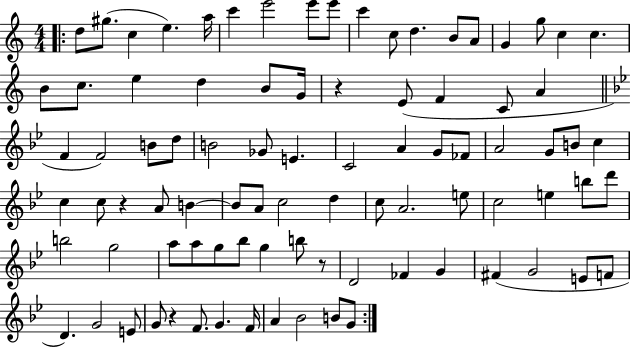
{
  \clef treble
  \numericTimeSignature
  \time 4/4
  \key c \major
  \repeat volta 2 { \bar ".|:" d''8 gis''8.( c''4 e''4.) a''16 | c'''4 e'''2 e'''8 e'''8 | c'''4 c''8 d''4. b'8 a'8 | g'4 g''8 c''4 c''4. | \break b'8 c''8. e''4 d''4 b'8 g'16 | r4 e'8( f'4 c'8 a'4 | \bar "||" \break \key g \minor f'4 f'2) b'8 d''8 | b'2 ges'8 e'4. | c'2 a'4 g'8 fes'8 | a'2 g'8 b'8 c''4 | \break c''4 c''8 r4 a'8 b'4~ | b'8 a'8 c''2 d''4 | c''8 a'2. e''8 | c''2 e''4 b''8 d'''8 | \break b''2 g''2 | a''8 a''8 g''8 bes''8 g''4 b''8 r8 | d'2 fes'4 g'4 | fis'4( g'2 e'8 f'8 | \break d'4.) g'2 e'8 | g'8 r4 f'8. g'4. f'16 | a'4 bes'2 b'8 g'8 | }
}